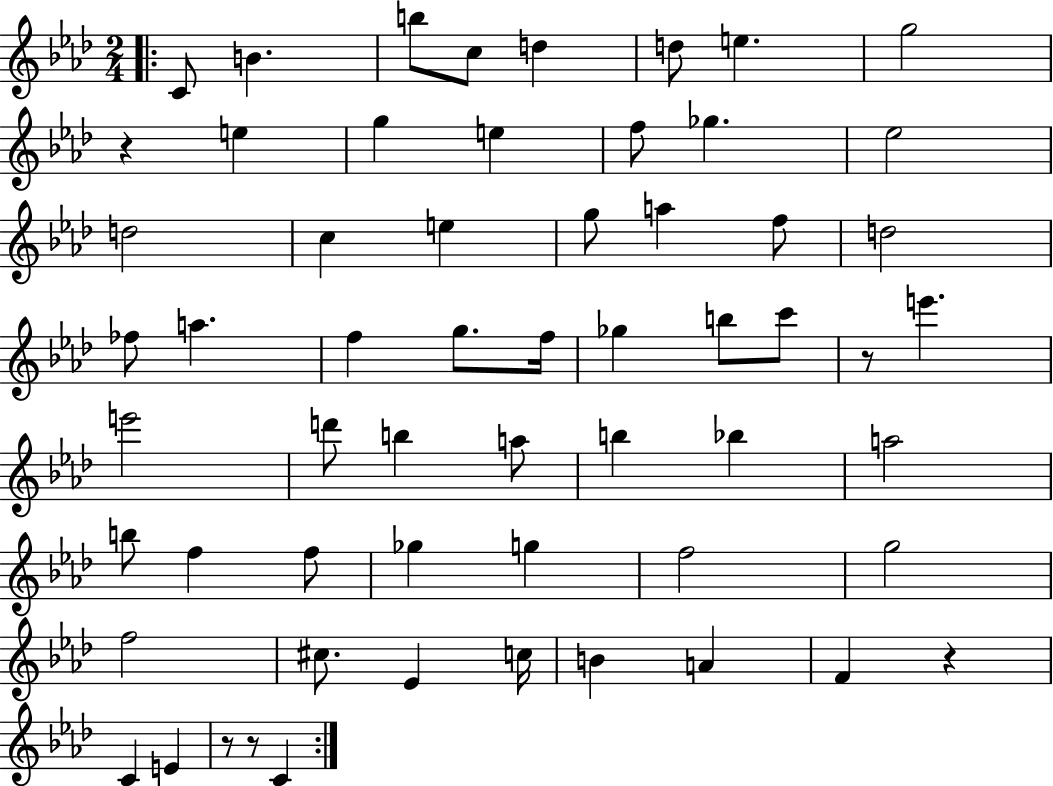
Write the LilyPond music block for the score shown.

{
  \clef treble
  \numericTimeSignature
  \time 2/4
  \key aes \major
  \repeat volta 2 { \bar ".|:" c'8 b'4. | b''8 c''8 d''4 | d''8 e''4. | g''2 | \break r4 e''4 | g''4 e''4 | f''8 ges''4. | ees''2 | \break d''2 | c''4 e''4 | g''8 a''4 f''8 | d''2 | \break fes''8 a''4. | f''4 g''8. f''16 | ges''4 b''8 c'''8 | r8 e'''4. | \break e'''2 | d'''8 b''4 a''8 | b''4 bes''4 | a''2 | \break b''8 f''4 f''8 | ges''4 g''4 | f''2 | g''2 | \break f''2 | cis''8. ees'4 c''16 | b'4 a'4 | f'4 r4 | \break c'4 e'4 | r8 r8 c'4 | }
}